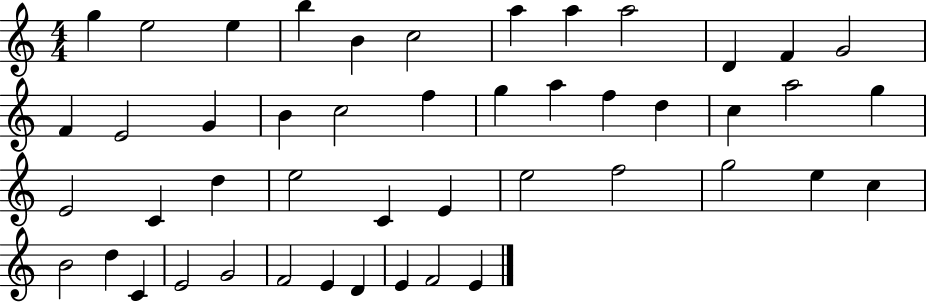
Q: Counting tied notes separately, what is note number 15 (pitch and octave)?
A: G4